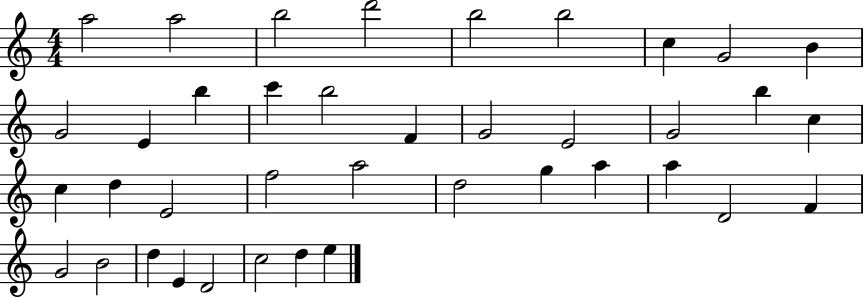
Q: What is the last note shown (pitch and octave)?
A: E5